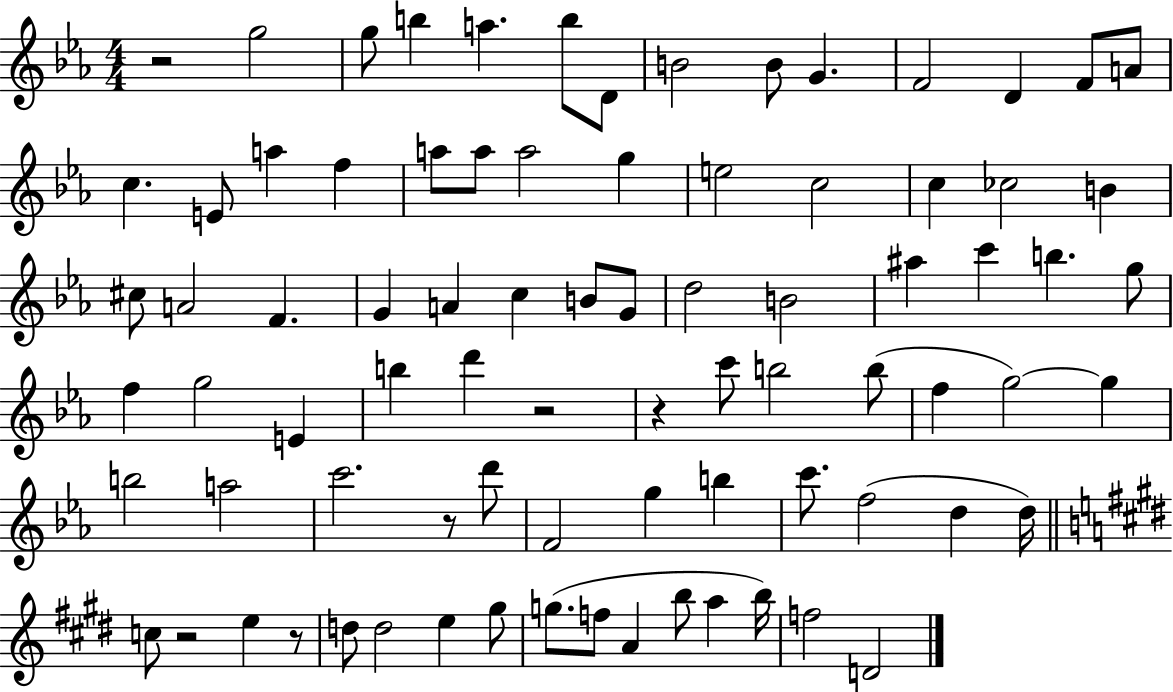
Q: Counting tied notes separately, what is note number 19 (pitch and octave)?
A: A5